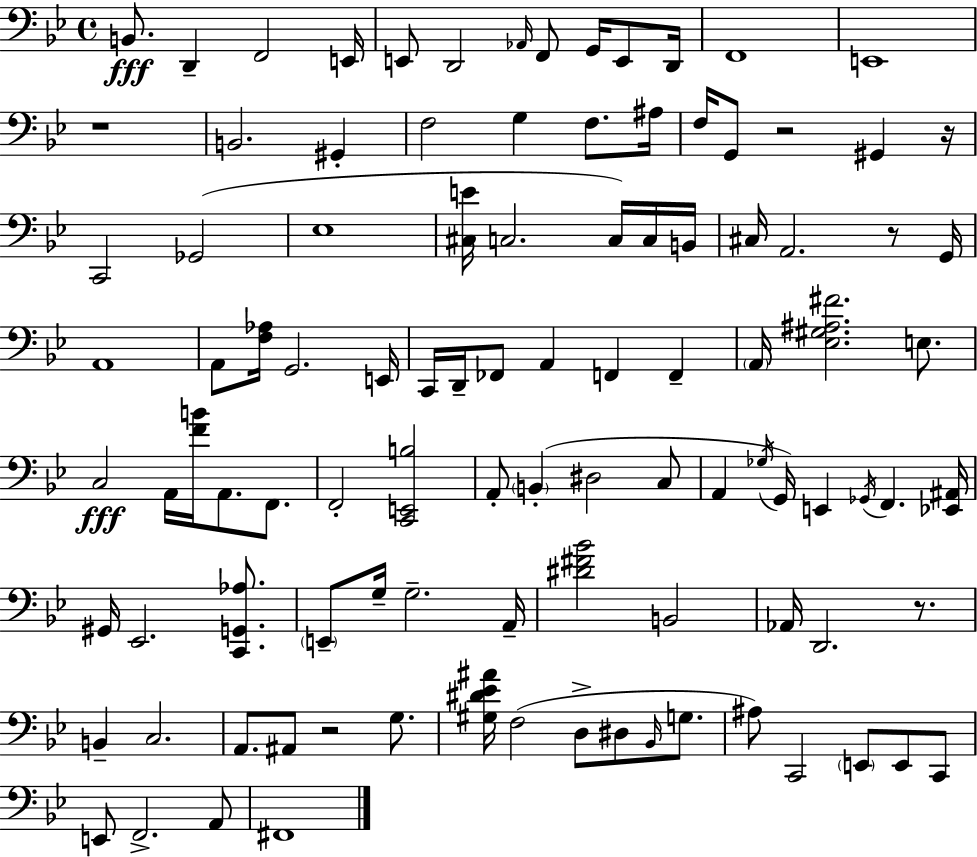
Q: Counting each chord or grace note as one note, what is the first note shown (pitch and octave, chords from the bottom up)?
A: B2